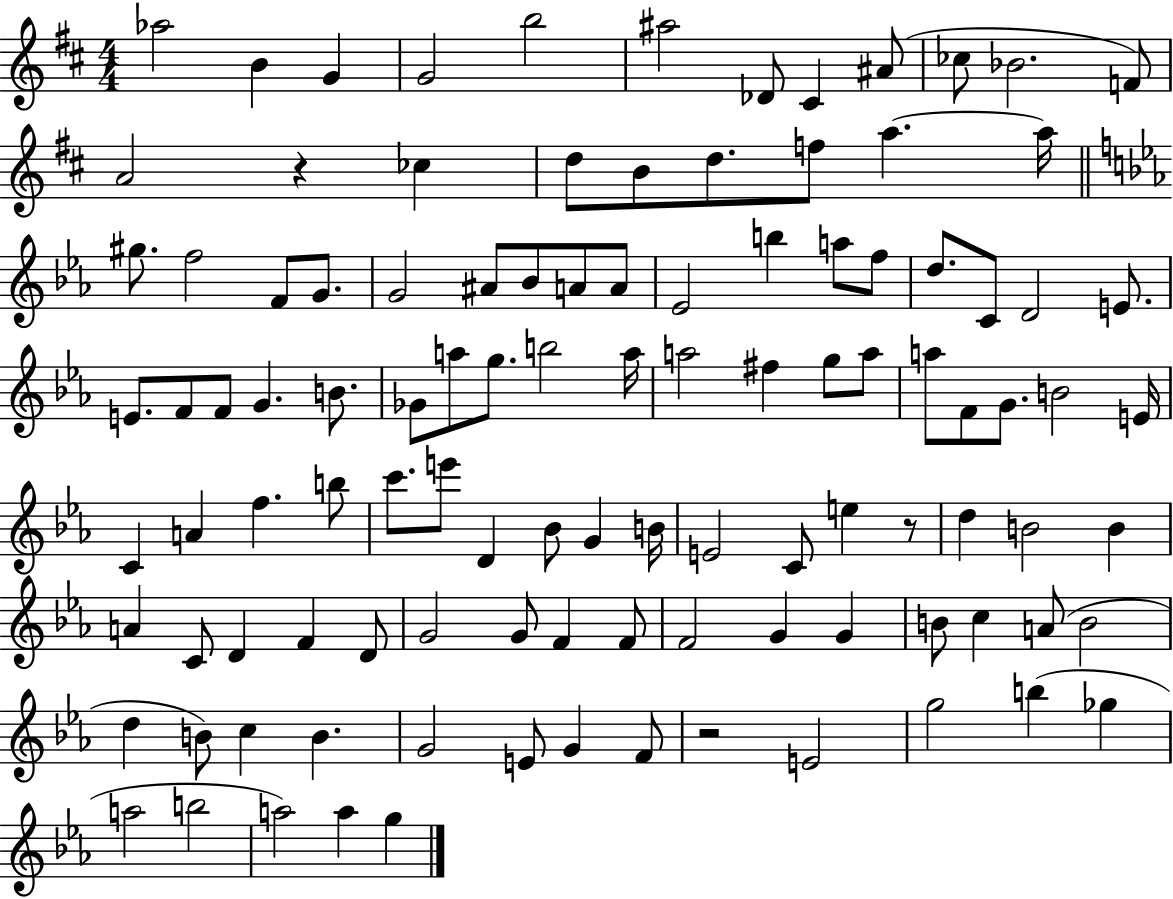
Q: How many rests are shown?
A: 3